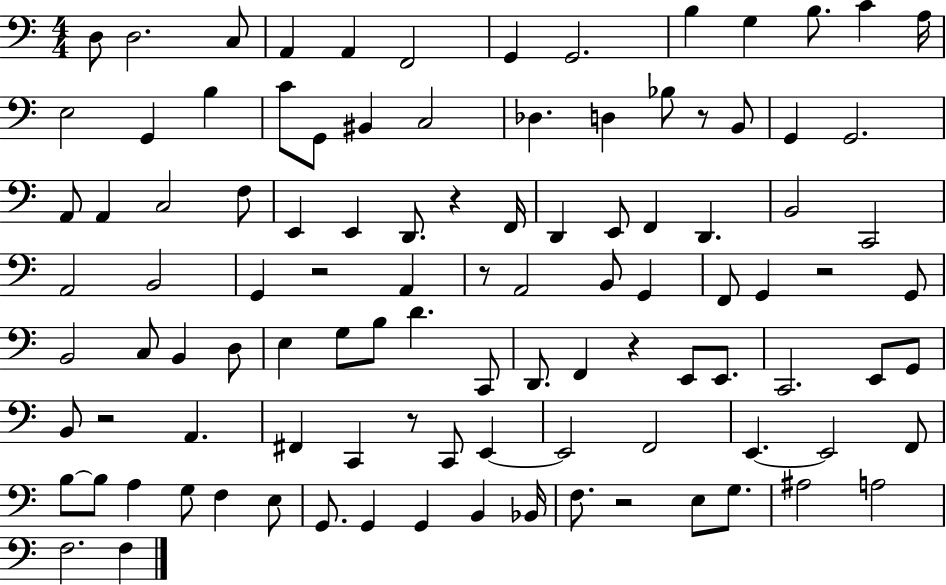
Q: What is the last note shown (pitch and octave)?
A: F3